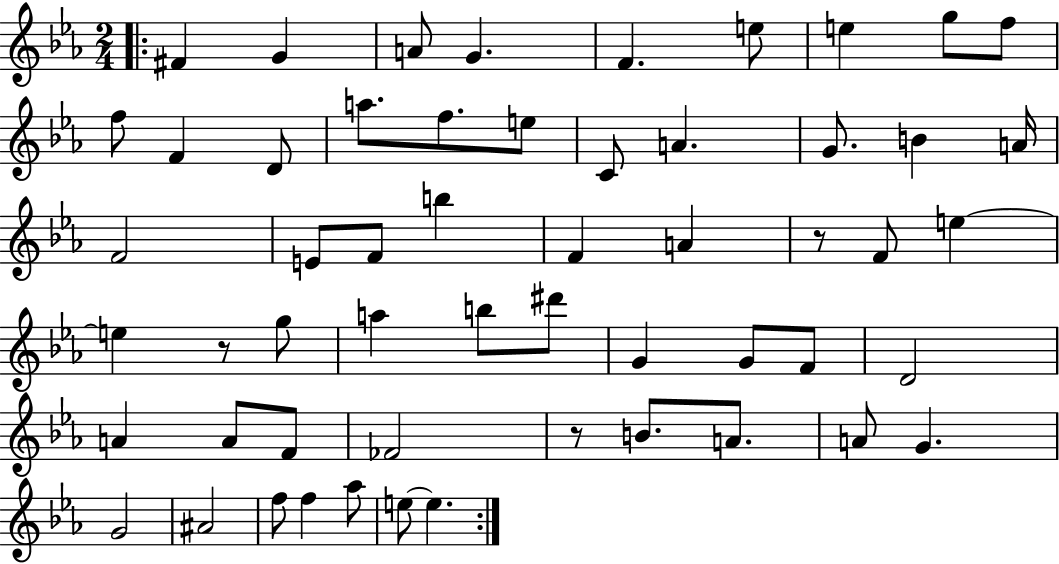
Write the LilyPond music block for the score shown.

{
  \clef treble
  \numericTimeSignature
  \time 2/4
  \key ees \major
  \repeat volta 2 { \bar ".|:" fis'4 g'4 | a'8 g'4. | f'4. e''8 | e''4 g''8 f''8 | \break f''8 f'4 d'8 | a''8. f''8. e''8 | c'8 a'4. | g'8. b'4 a'16 | \break f'2 | e'8 f'8 b''4 | f'4 a'4 | r8 f'8 e''4~ | \break e''4 r8 g''8 | a''4 b''8 dis'''8 | g'4 g'8 f'8 | d'2 | \break a'4 a'8 f'8 | fes'2 | r8 b'8. a'8. | a'8 g'4. | \break g'2 | ais'2 | f''8 f''4 aes''8 | e''8~ e''4. | \break }
}